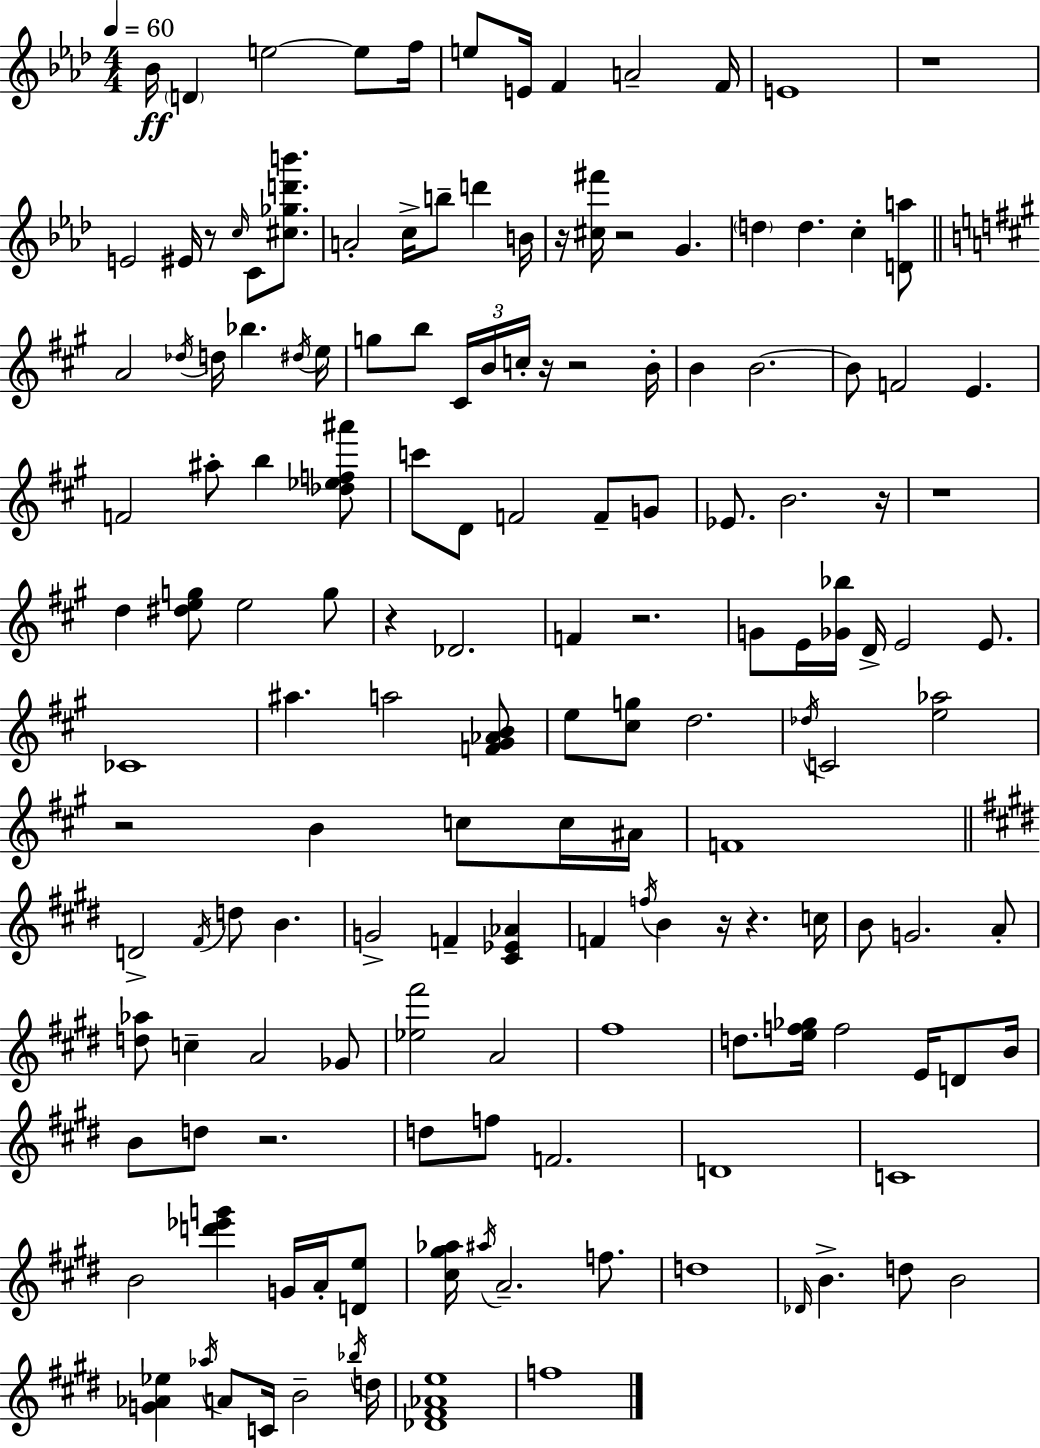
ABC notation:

X:1
T:
M:4/4
L:1/8
Q:1/4=60
K:Fm
!ff!B/2 =D2 =e4- =e f/2 | =e =E/2 F2 !tenuto!=A4 F/2 | =E8 | z8 |
=E4 ^E/2 z {c/2} C [^c_g=d'=b']3/2 | .=A4 !accent!c/2 !tenuto!=b =d'2 =B/2 | z/2 [^c^f']/2 z4 G3 | =d2 =d3 .c2 [=D=a] ||
K:A
A4 {/_d/2} =d/2 _b3 {/^d/2} e/2 | =g b (3C/2 B/2 .=c/2 z/2 z4 .B/2 | B2 B6- | B =F4 E3 |
=F4 .^a b2 [_d_e=f^a'] | =c' D =F4 !tenuto!=F =G | _E3/2 B6 z/2 | z8 |
d2 [^de=g] e4 =g | z2 _D6 | =F2 z6 | =G E/2 [_G_b]/2 !accent!D/2 E4 E3/2 |
_C8 | ^a3 =a4 [=FG_AB] | e [c=g] d6 | {/_d/2} =C4 [e_a]4 |
z4 B2 =c =c/2 ^A/2 | =F8 ||
K:E
!accent!=D4 {/F/2} =d B3 | !accent!=G4 !tenuto!=F2 [C_E_A]2 | =F2 {/=f/2} B2 z/2 z3 =c/2 | B =G6 .A |
[=d_a] !tenuto!=c2 =A4 _G | [_ef']4 A4 | f8 | =d3/2 [e=f_g]/2 =f4 E/2 =D B/2 |
B =d z6 | =d =f =F6 | =D8 | =C8 |
B4 [=d'_e'=g']2 =G/2 .A/2 [=D=e] | [cg_a]/2 {/^a/2} !tenuto!=A6 =f3/2 | =d8 | {_D/2} !accent!B3 =d B4 |
[=G_A_e]2 {/_a/2} =A =C/2 !tenuto!B4 {/_b/2} =d/2 | [_DF_Ae]8 | =f8 |]